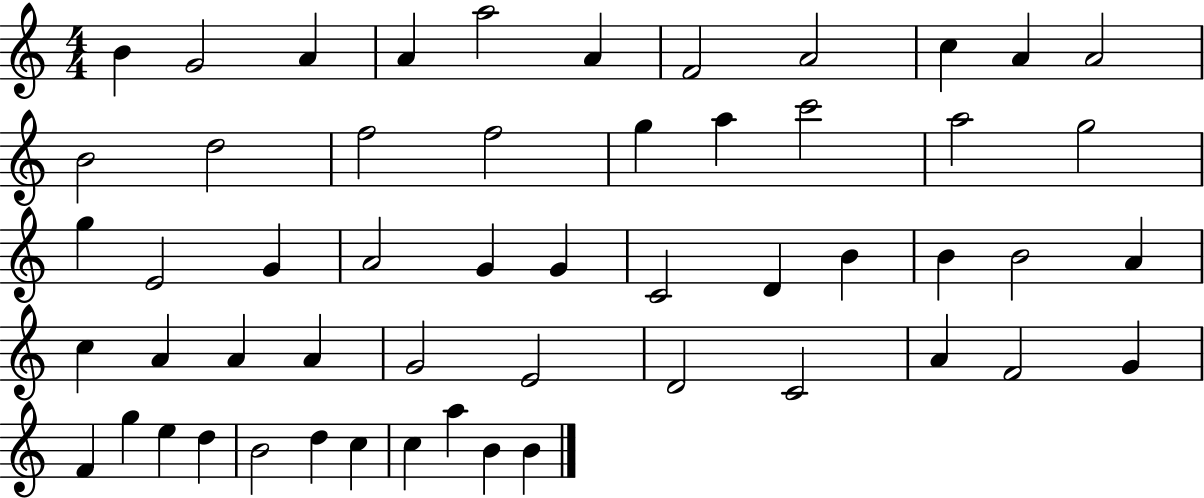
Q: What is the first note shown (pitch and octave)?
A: B4